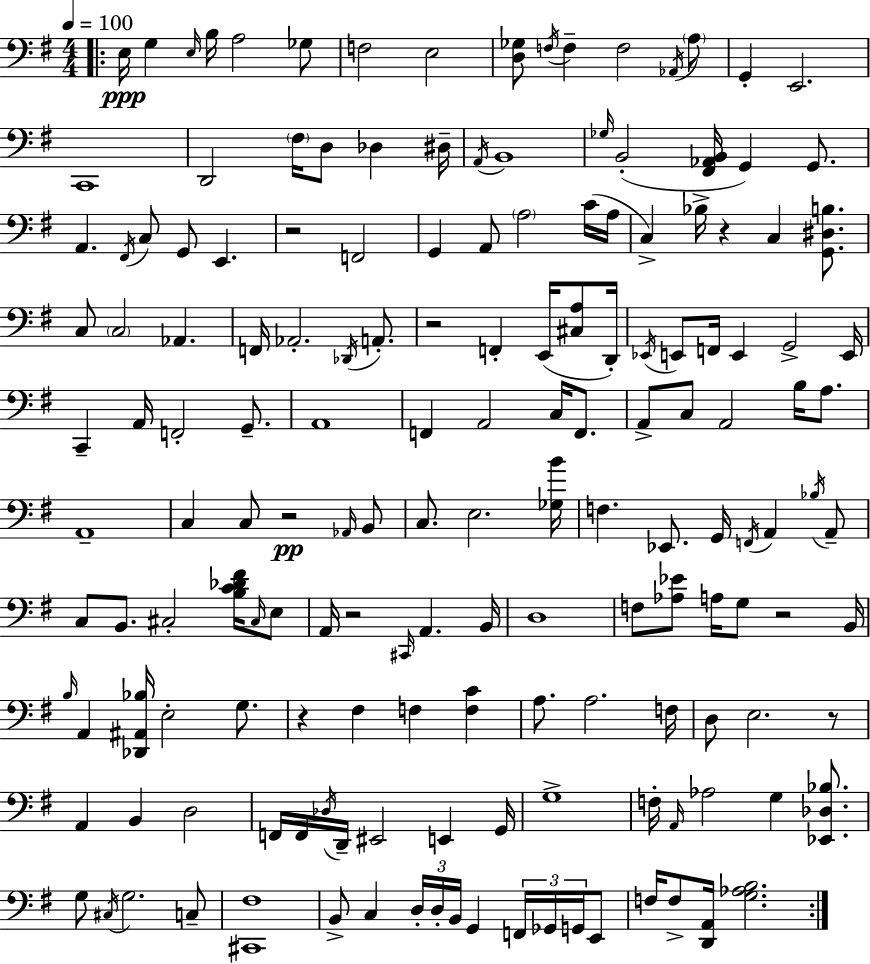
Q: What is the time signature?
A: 4/4